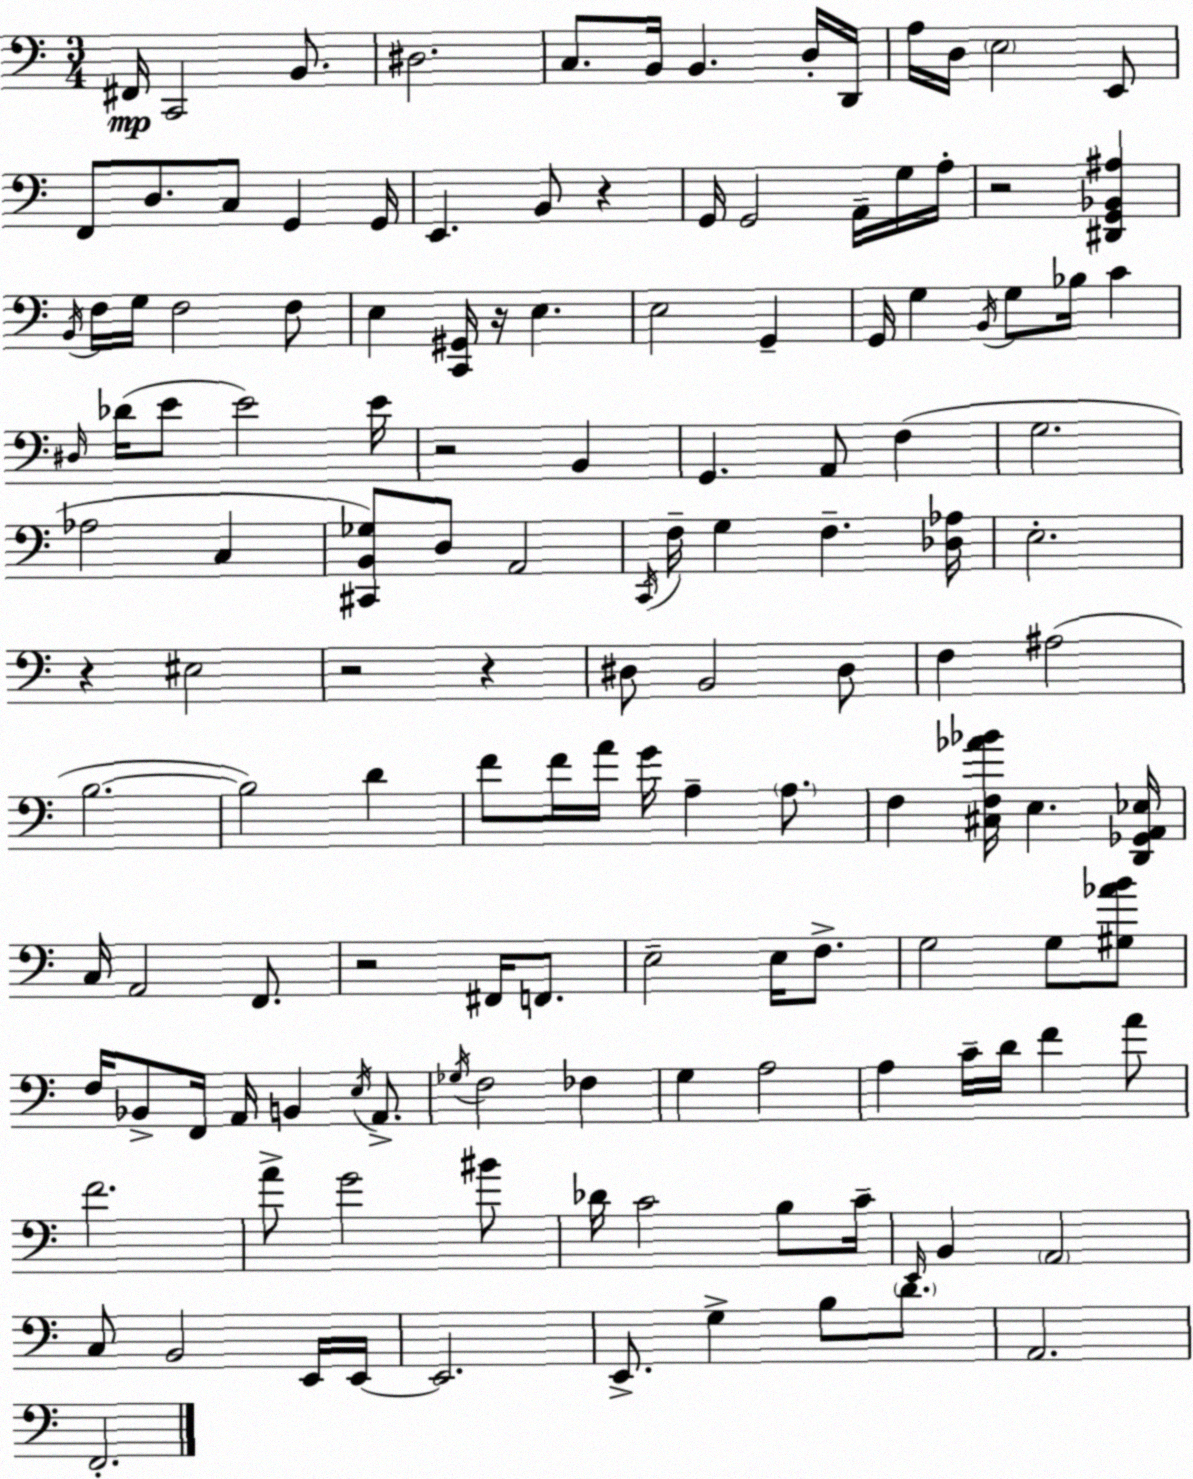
X:1
T:
M:3/4
L:1/8
K:C clef=bass
!mp!^F,,/2 C,,4 B,,3/2 | ^D,6 | C,3/2 B,,/2 B,,3 .D,/2 D,,/2 | A,/2 D,/2 E,4 E,, |
F,, D,3/2 C, G,,2 G,,/2 | E,,3 B,, z2 | G,,/2 G,,4 !tenuto!A,,/2 G,/2 .A,/2 | z4 [^D,,G,,_B,,^A,]2 |
{/B,,/2} F,/2 G,/2 F,4 F, | E,2 [C,,^G,,]/2 z/2 E,3 | E,4 !tenuto!G,,2 | G,,/2 G,2 {/B,,/2} G, _B,/2 C2 |
{^D,/2} (_D/2 E E4) E/2 | z4 B,,2 | G,,3 A,, (F,2 | G,6 |
_A,4 C,2 | [^C,,B,,_G,]) D, A,,4 | {/C,,/2} !tenuto!F,/2 G,2 !tenuto!F,3 [_D,_A,]/2 | .E,6 |
z2 ^E,4 | z4 z2 | ^D, B,,4 ^D, | F,2 (^A,4 |
B,6- | B,4) D2 | F F/2 A/2 G/2 !tenuto!A,2 A,3/2 | F,2 [^C,F,_A_B]/2 E,3 [D,,_G,,=A,,_E,]/2 |
C,/2 A,,4 F,,3/2 | z4 ^F,,/2 =F,,3/2 | !tenuto!E,4 E,/2 !accent!F,3/2 | G,4 G, [^G,_AB] |
F,/2 !accent!_B,, F,,/2 A,,/2 =B,,2 {/E,/2} !accent!A,,3/2 | {/_G,/2} F,4 _F,2 | G,2 A,4 | A,2 !tenuto!C/2 D/2 F2 A |
F6 | !accent!A G4 ^B | _D/2 C4 B, !tenuto!C/2 | {E,,/2} B,,2 A,,4 |
C, B,,4 E,,/2 E,,/2- | E,,6 | !accent!E,,3/2 !accent!G,2 B, D3/2 | A,,6 |
.F,,6 |]